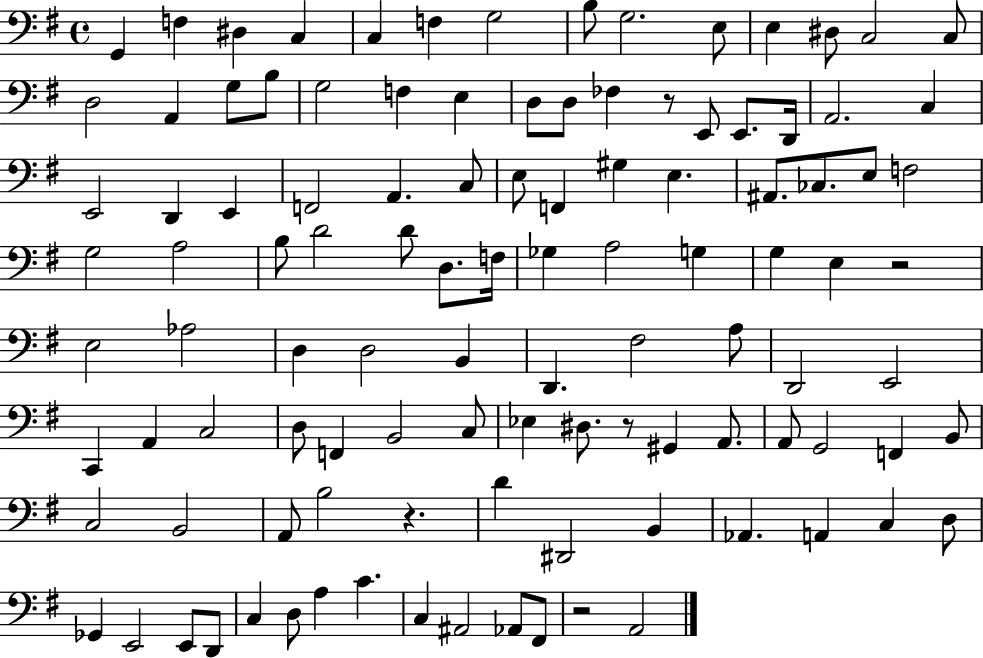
X:1
T:
M:C
L:1/8
K:G clef=bass
G,,2 =F,2 ^D,2 C,2 | C,2 =F,2 G,4 | B, G,6 E, | E,2 ^D, C,4 C, |
D,4 A,,2 G, B, | G,4 =F,2 E,2 | D, D, _F,2 z E,, E,,3/2 D,,/2 | A,,6 C,2 |
E,,4 D,,2 E,,2 | =F,,4 A,,3 C, | E, =F,,2 ^G,2 E,3 | ^A,,3/2 _C,3/2 E, =F,4 |
G,4 A,4 | B, D4 D D,3/2 =F,/2 | _G,2 A,4 =G,2 | G,2 E,2 z4 |
E,4 _A,4 | D,2 D,4 B,,2 | D,,3 F,4 A, | D,,4 E,,4 |
C,,2 A,,2 C,4 | D, =F,,2 B,,4 C, | _E,2 ^D,3/2 z ^G,,2 A,,3/2 | A,, G,,4 =F,,2 B,, |
C,4 B,,4 | A,, B,4 z3 | D2 ^D,,4 B,,2 | _A,,3 =A,,2 C,2 D, |
_G,,2 E,,4 E,, D,, | C,2 D, A,2 C3 | C,2 ^A,,4 _A,, F,, | z4 A,,4 |]